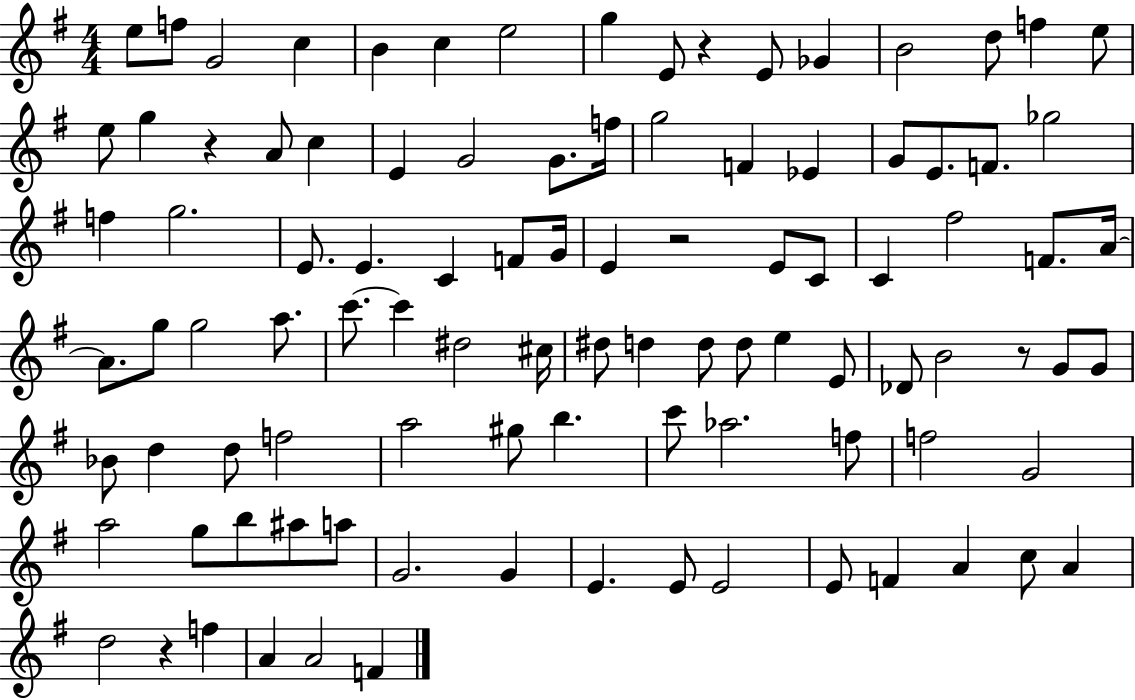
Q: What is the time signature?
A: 4/4